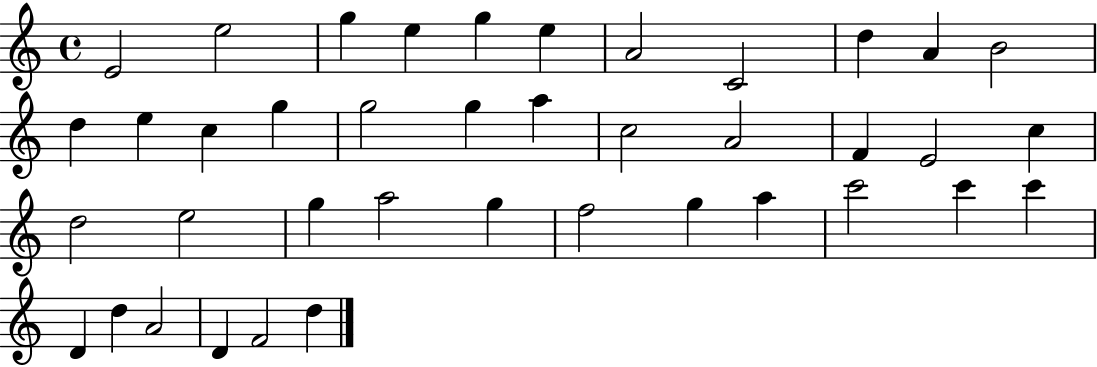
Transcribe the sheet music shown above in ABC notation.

X:1
T:
M:C
L:1/8
K:C
E4 e4 | g2 e2 g2 e2 | A4 C4 | d2 A2 B4 |
d2 e2 c2 g2 | g4 g2 a2 | c4 A4 | F2 E4 c2 |
d4 e4 | g2 a4 g2 | f4 g2 a2 | c'4 c'2 c'2 |
D2 d2 A4 | D2 F4 d2 |]